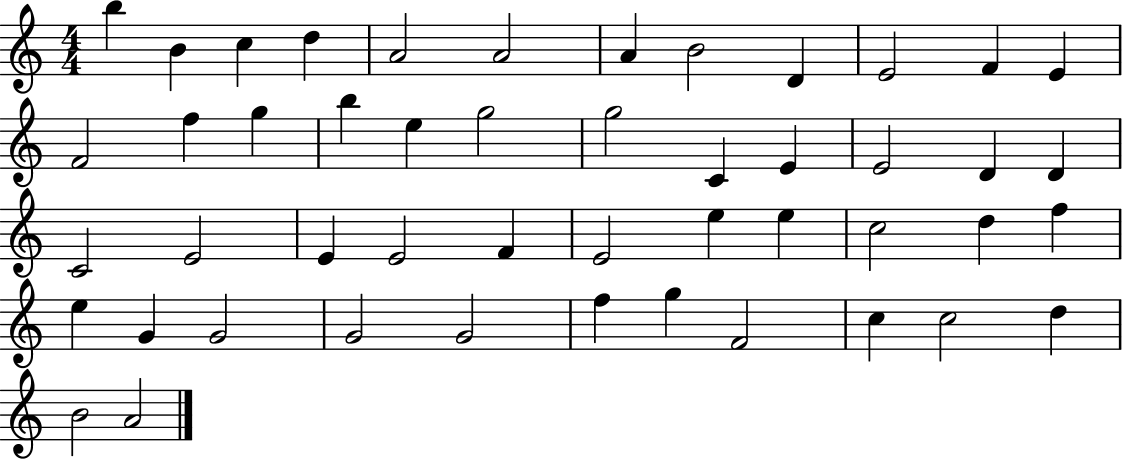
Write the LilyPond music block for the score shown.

{
  \clef treble
  \numericTimeSignature
  \time 4/4
  \key c \major
  b''4 b'4 c''4 d''4 | a'2 a'2 | a'4 b'2 d'4 | e'2 f'4 e'4 | \break f'2 f''4 g''4 | b''4 e''4 g''2 | g''2 c'4 e'4 | e'2 d'4 d'4 | \break c'2 e'2 | e'4 e'2 f'4 | e'2 e''4 e''4 | c''2 d''4 f''4 | \break e''4 g'4 g'2 | g'2 g'2 | f''4 g''4 f'2 | c''4 c''2 d''4 | \break b'2 a'2 | \bar "|."
}